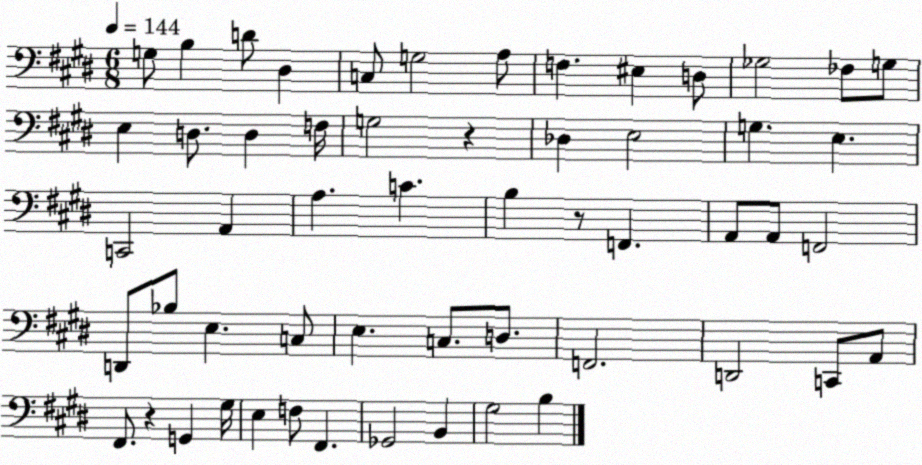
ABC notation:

X:1
T:
M:6/8
L:1/8
Q:1/4=144
K:E clef=bass
=G, B,2 =D ^D,2 | =C, =G,4 A, | =F,3 ^E,2 =D, | _G,4 _F, =G, |
E,2 =D,3/2 =D,2 =F,/2 | =G,4 z2 | _D,2 E,4 | =G,3 E,3 |
=C,,4 A,,2 | A,3 =C3 | B,2 z =F,,3 | A,, A,, =F,,4 |
=D,, _B, E,3 =C, | E,3 =C,3/2 =D,3/2 | =F,,6 | =D,,4 =C,, A,, |
F,,3/2 z2 =G,,2 ^G,/2 | E,2 =F, ^F,,3 | _G,,4 B,,2 | G,4 B,2 |]